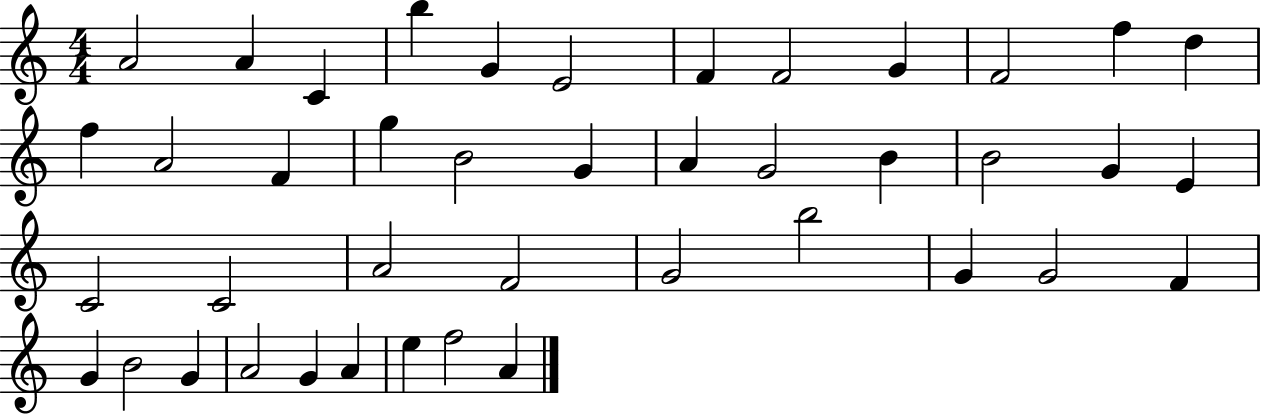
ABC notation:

X:1
T:
M:4/4
L:1/8
K:C
A4 A2 C2 | b2 G2 E4 | F2 F4 G2 | F4 f2 d2 |
f2 A4 F2 | g2 B4 G2 | A2 G4 B2 | B4 G2 E2 |
C4 C4 | A4 F4 | G4 b4 | G2 G4 F2 |
G2 B4 G2 | A4 G2 A2 | e2 f4 A2 |]